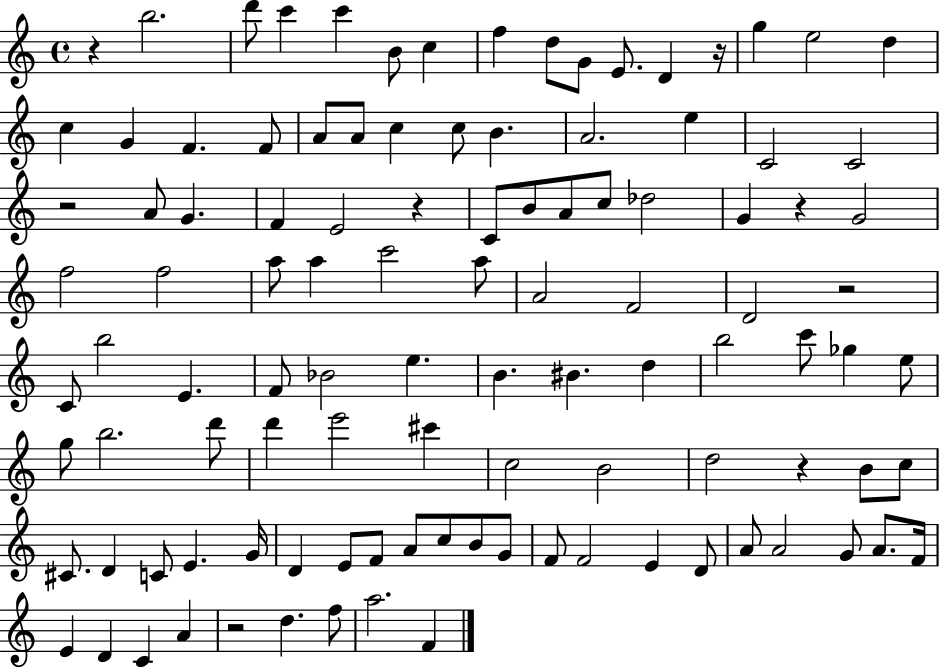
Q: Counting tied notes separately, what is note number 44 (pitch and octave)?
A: A5